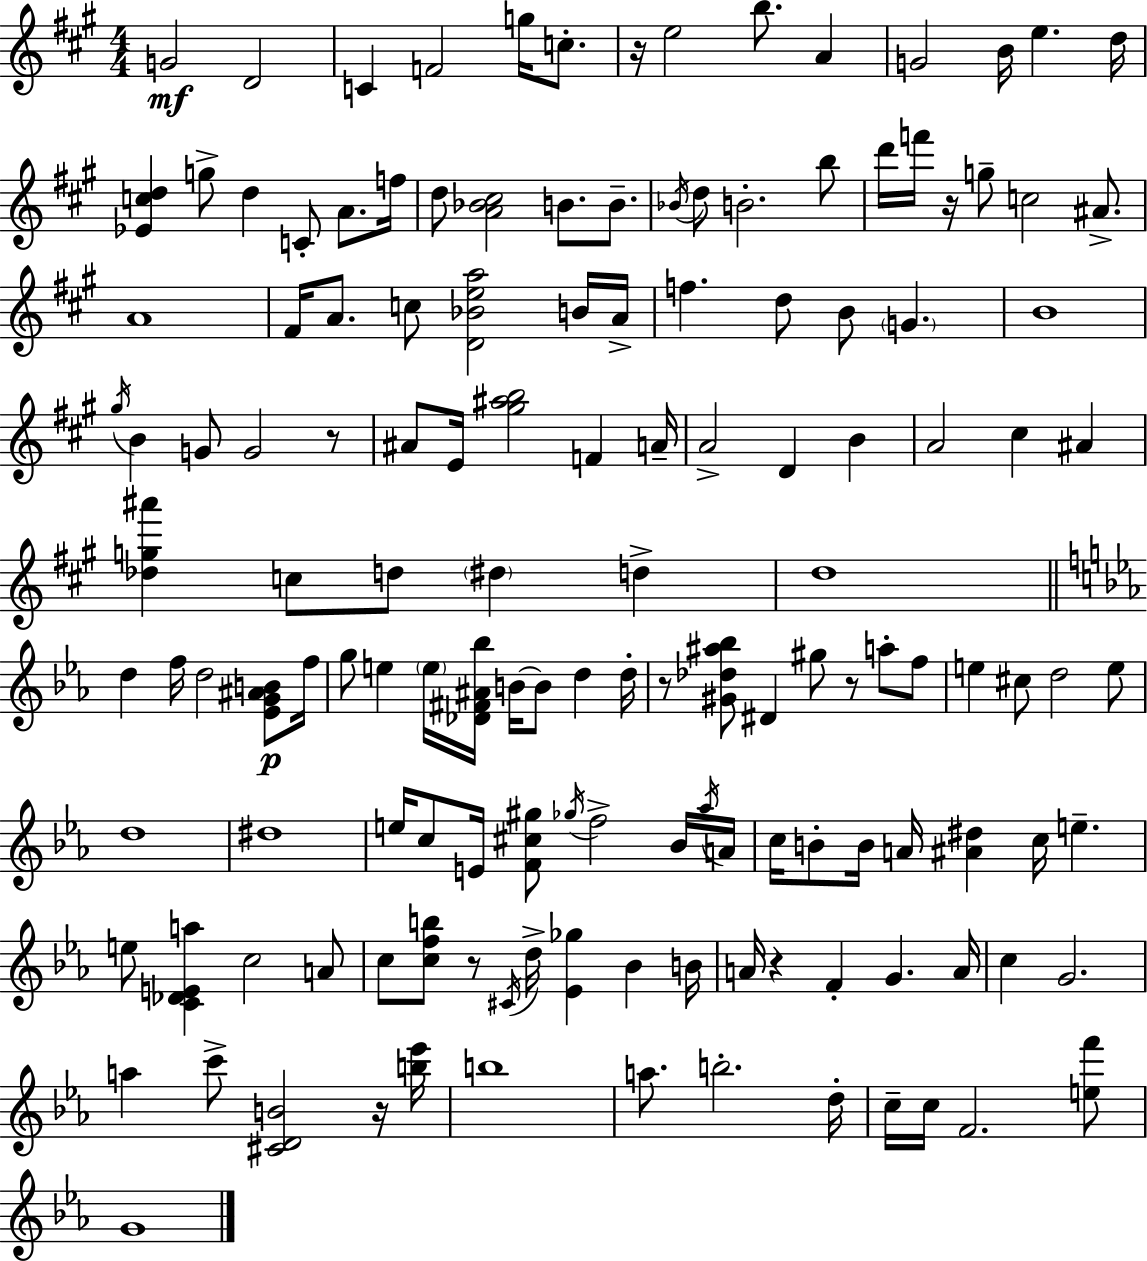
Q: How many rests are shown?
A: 8